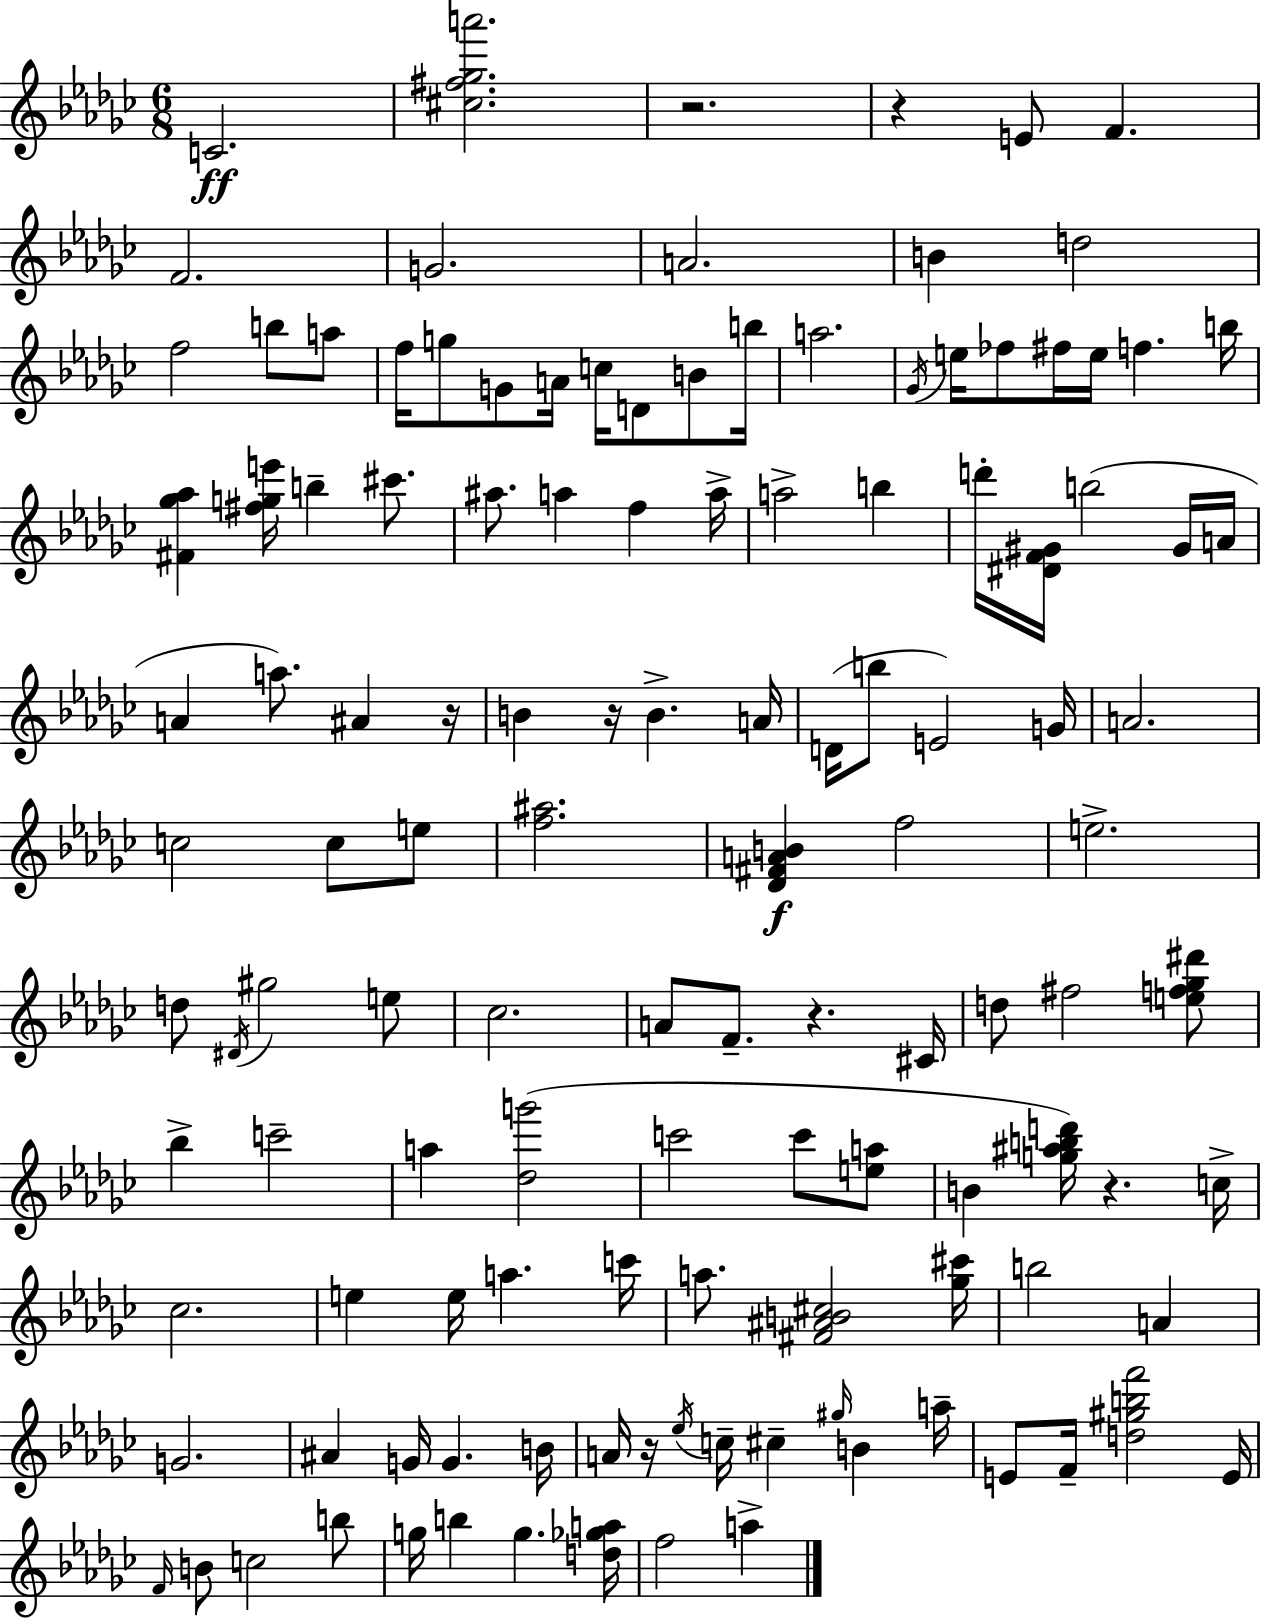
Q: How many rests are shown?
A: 7